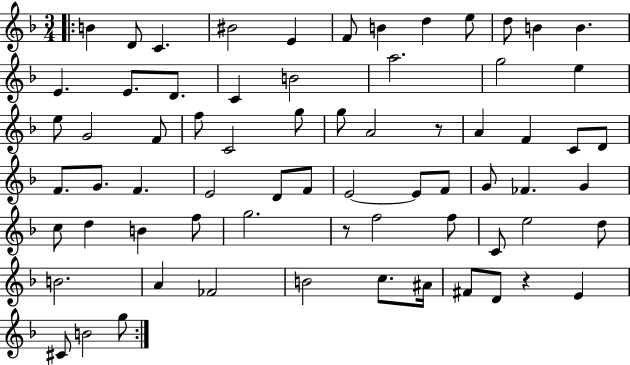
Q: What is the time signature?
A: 3/4